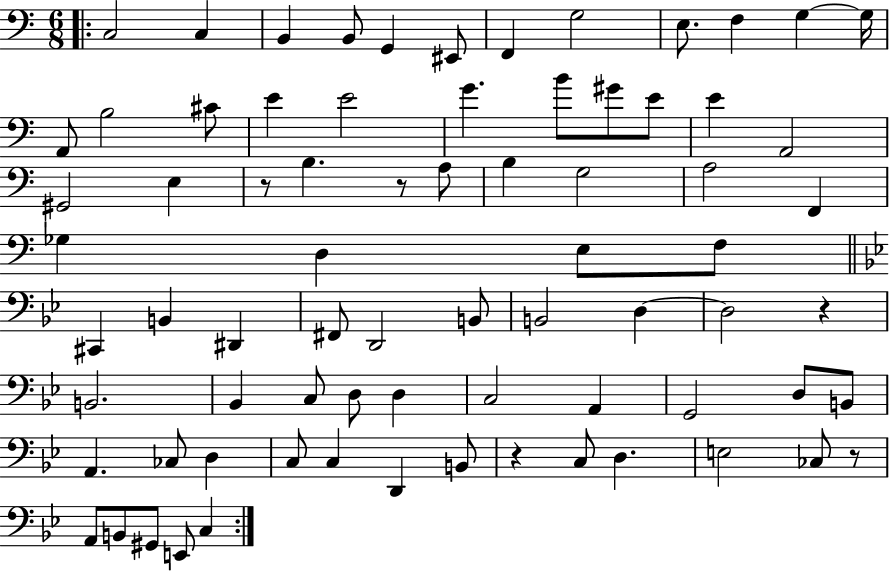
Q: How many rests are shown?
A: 5